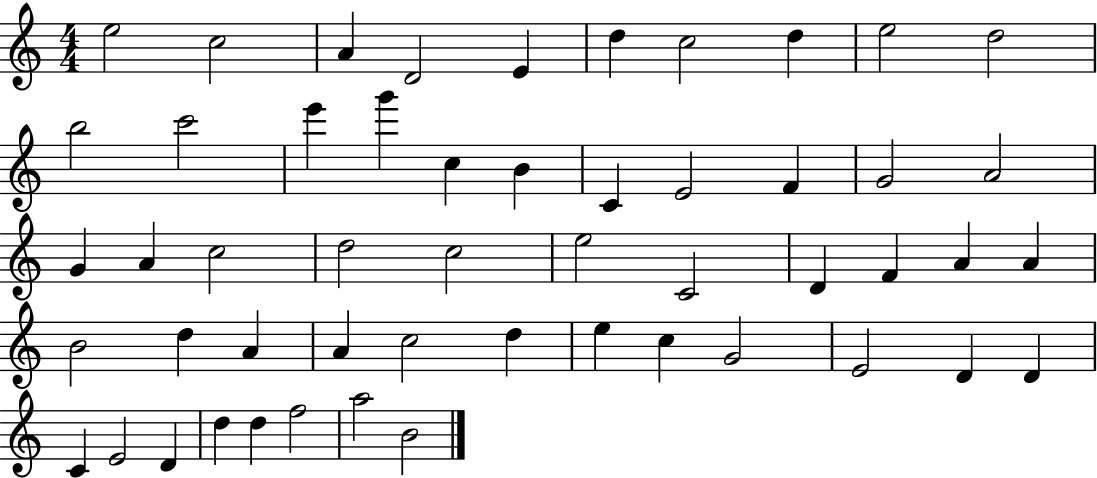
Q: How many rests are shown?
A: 0